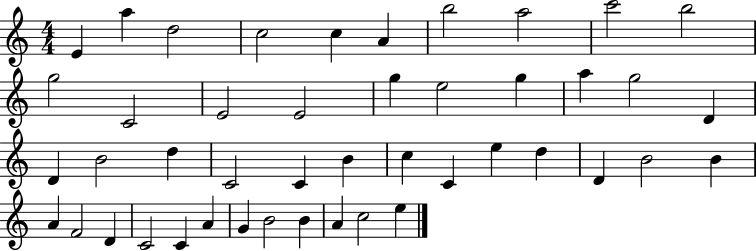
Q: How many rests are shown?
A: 0